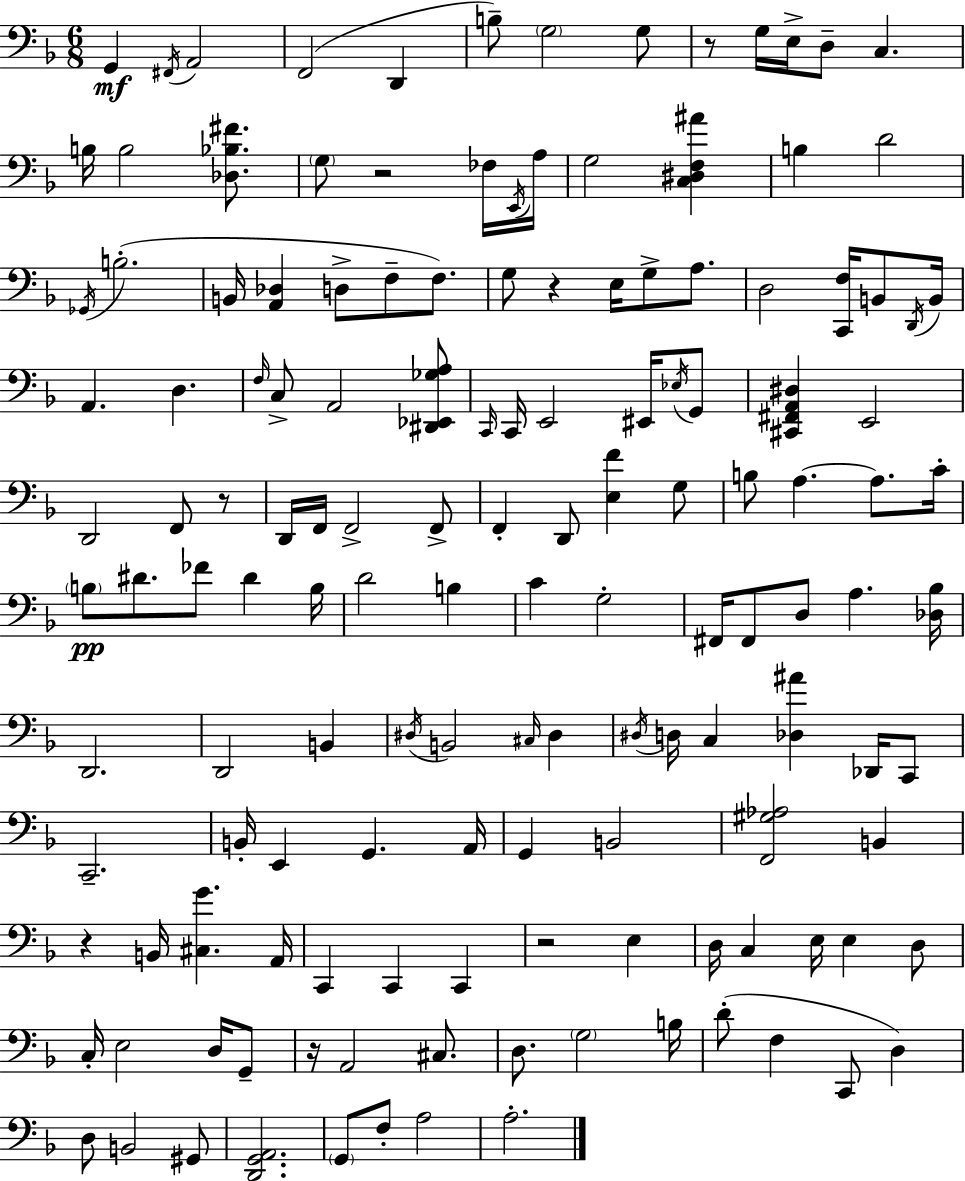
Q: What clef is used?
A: bass